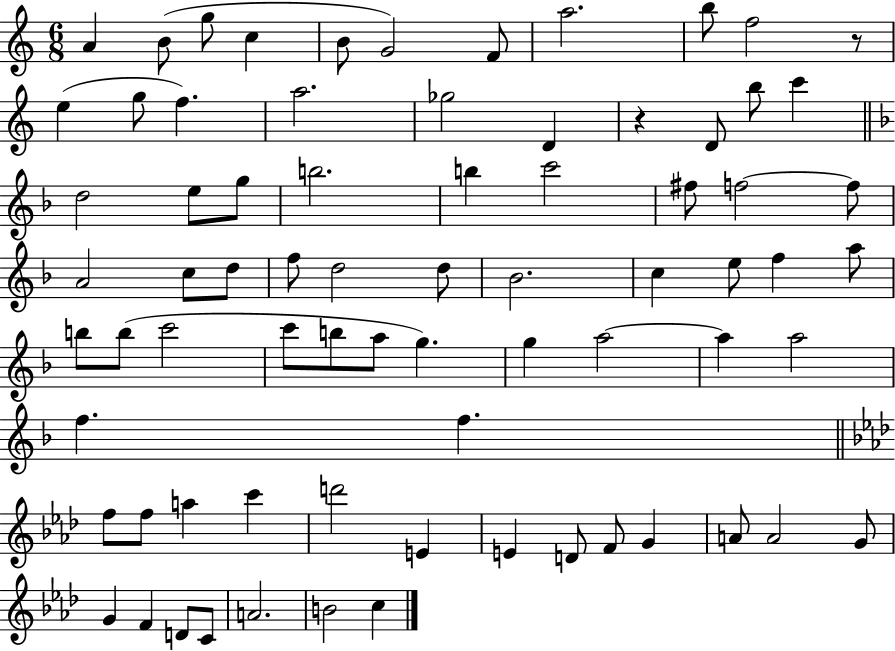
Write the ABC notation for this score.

X:1
T:
M:6/8
L:1/8
K:C
A2 (B g c2 | B G4) F | a6 | b f4 z |
(e2 g f3) | a6 | _g4 D2 | z2 D b c'2 ||
K:Dm
d4 e g | =b6 | =b2 c'4 | ^f =f4- =f |
A4 c d | f d4 d | B6 | c2 e f2 a |
=b (=b c'4 | c' =b a g3) | g2 a4- | a2 a4 |
f3 f3 ||
K:Ab
f f =a2 c'2 | =d'4 =E2 | =E2 =D F G2 | =A =A4 G |
G2 F2 =D C | =A6 | =B4 c2 |]